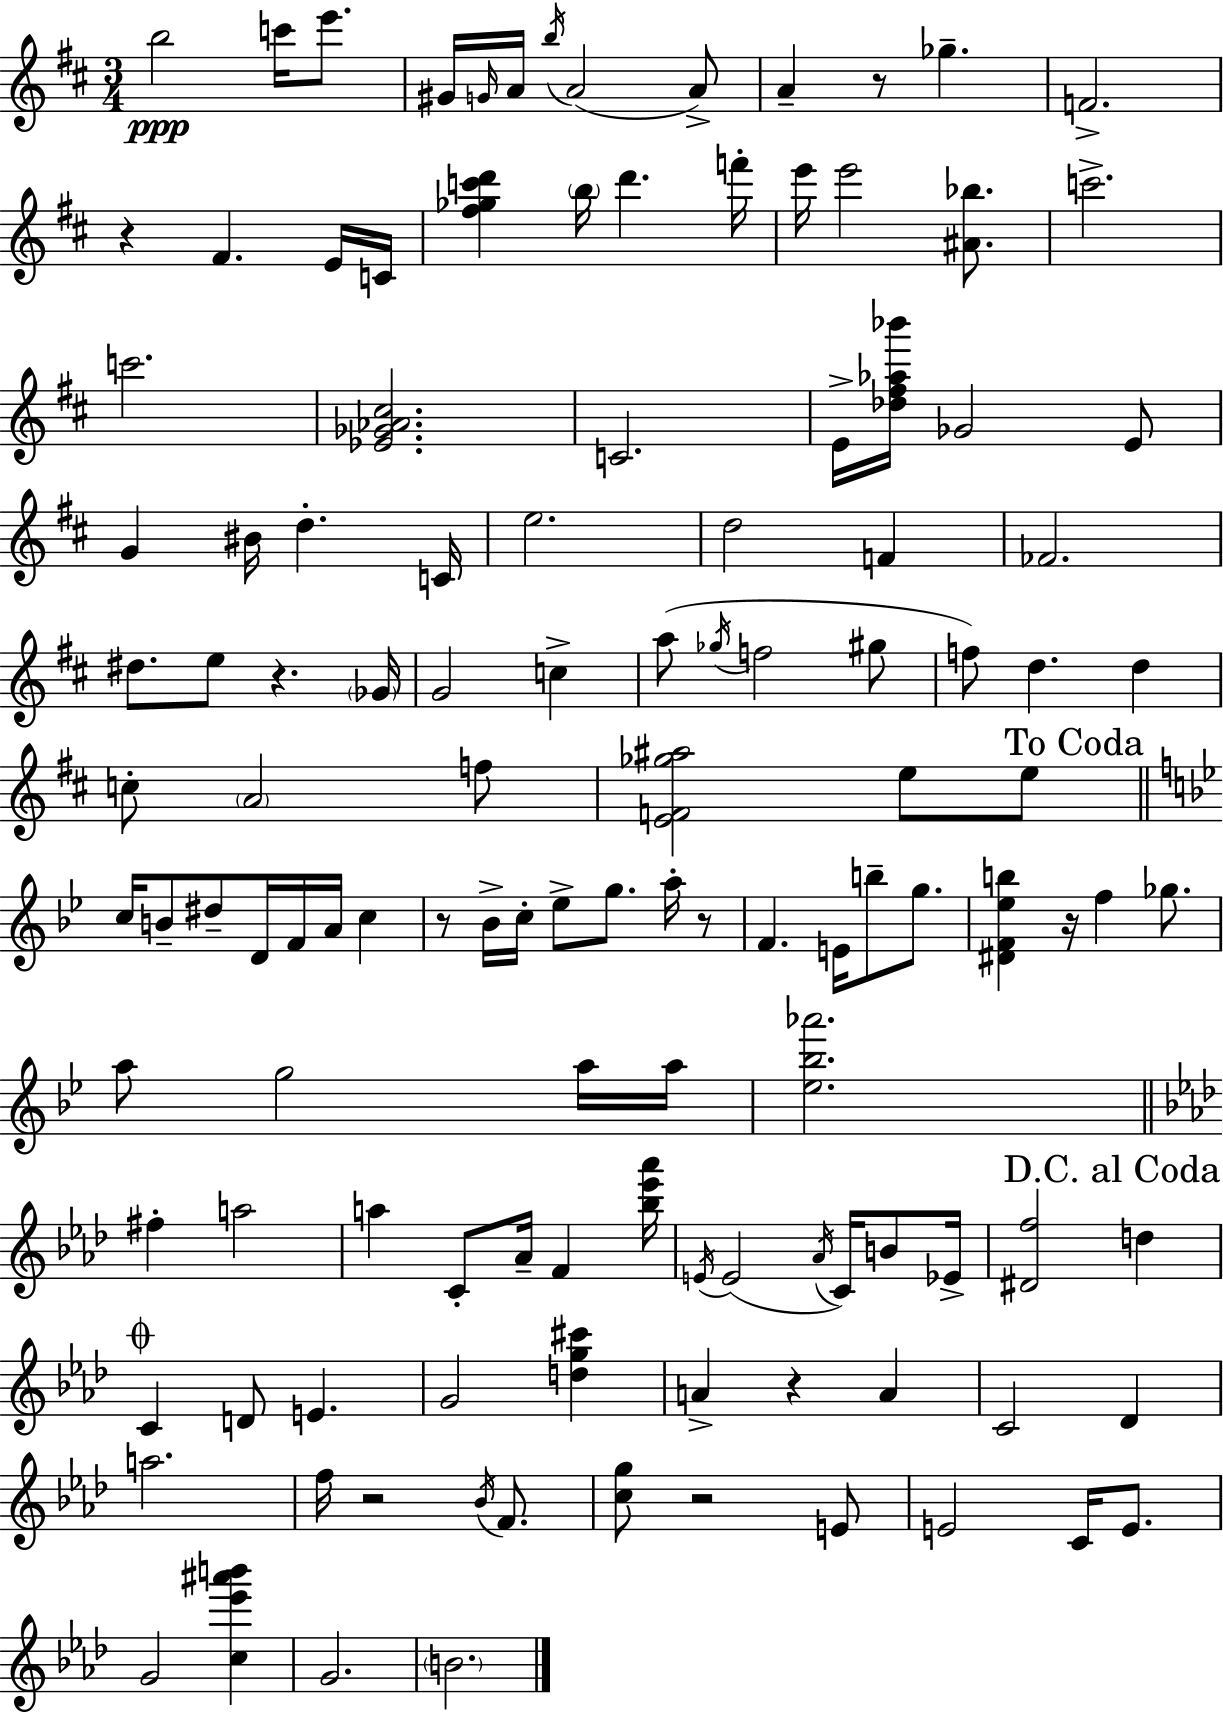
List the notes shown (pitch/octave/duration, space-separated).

B5/h C6/s E6/e. G#4/s {G4/s} A4/s {B5/s} A4/h A4/e A4/q R/e Gb5/q. F4/h. R/q F#4/q. E4/s C4/s [F#5,Gb5,C6,D6]/q B5/s D6/q. F6/s E6/s E6/h [A#4,Bb5]/e. C6/h. C6/h. [Eb4,Gb4,Ab4,C#5]/h. C4/h. E4/s [Db5,F#5,Ab5,Bb6]/s Gb4/h E4/e G4/q B#4/s D5/q. C4/s E5/h. D5/h F4/q Fb4/h. D#5/e. E5/e R/q. Gb4/s G4/h C5/q A5/e {Gb5/s} F5/h G#5/e F5/e D5/q. D5/q C5/e A4/h F5/e [E4,F4,Gb5,A#5]/h E5/e E5/e C5/s B4/e D#5/e D4/s F4/s A4/s C5/q R/e Bb4/s C5/s Eb5/e G5/e. A5/s R/e F4/q. E4/s B5/e G5/e. [D#4,F4,Eb5,B5]/q R/s F5/q Gb5/e. A5/e G5/h A5/s A5/s [Eb5,Bb5,Ab6]/h. F#5/q A5/h A5/q C4/e Ab4/s F4/q [Bb5,Eb6,Ab6]/s {E4/s} E4/h {Ab4/s} C4/s B4/e Eb4/s [D#4,F5]/h D5/q C4/q D4/e E4/q. G4/h [D5,G5,C#6]/q A4/q R/q A4/q C4/h Db4/q A5/h. F5/s R/h {Bb4/s} F4/e. [C5,G5]/e R/h E4/e E4/h C4/s E4/e. G4/h [C5,Eb6,A#6,B6]/q G4/h. B4/h.